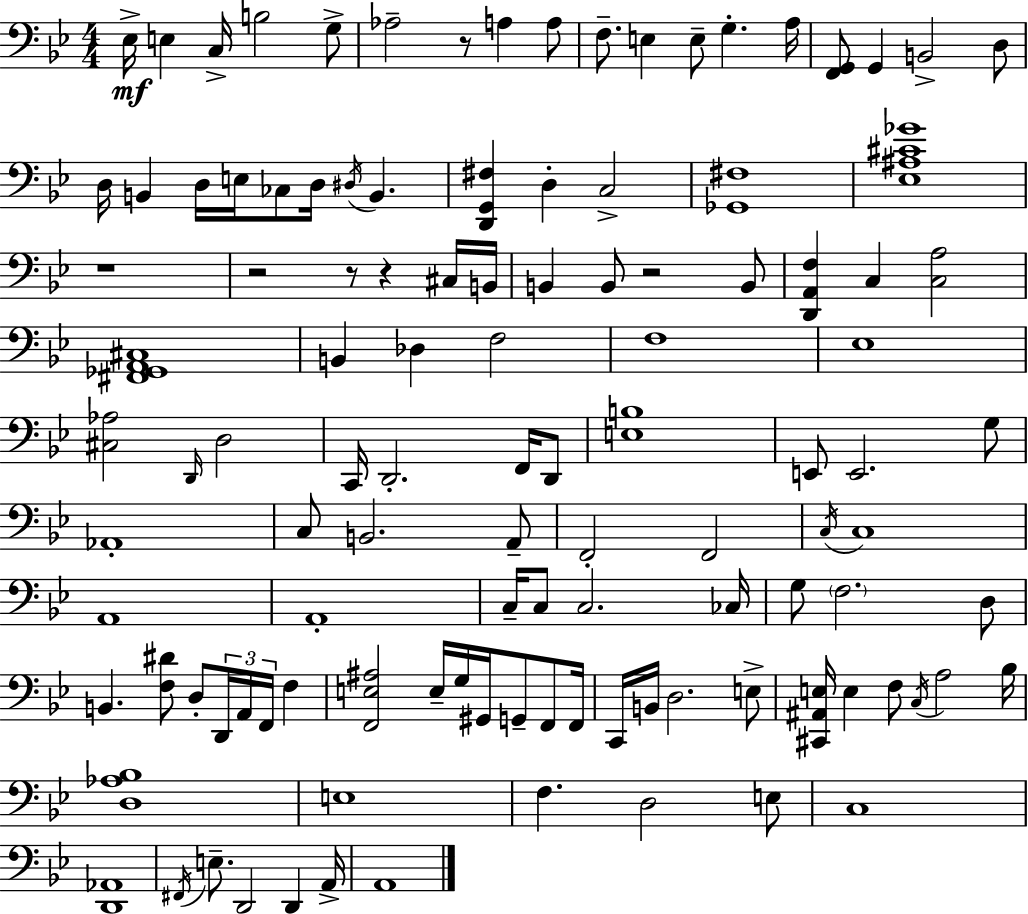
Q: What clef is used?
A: bass